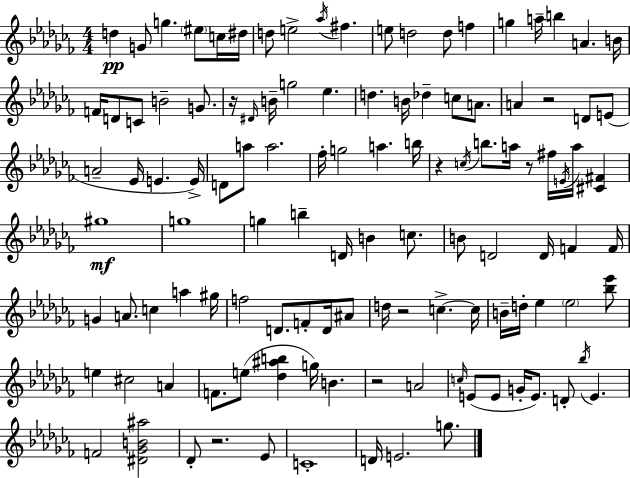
D5/q G4/e G5/q. E#5/e C5/s D#5/s D5/e E5/h {Ab5/s} F#5/q. E5/e D5/h D5/e F5/q G5/q A5/s B5/q A4/q. B4/s F4/s D4/e C4/e B4/h G4/e. R/s {D#4/s} B4/s G5/h Eb5/q. D5/q. B4/s Db5/q C5/e A4/e. A4/q R/h D4/e E4/e A4/h Eb4/s E4/q. E4/s D4/e A5/e A5/h. Fb5/s G5/h A5/q. B5/s R/q {C5/s} B5/e. A5/s R/e F#5/s {E4/s} A5/s [C#4,F#4]/q G#5/w G5/w G5/q B5/q D4/s B4/q C5/e. B4/e D4/h D4/s F4/q F4/s G4/q A4/e. C5/q A5/q G#5/s F5/h D4/e. F4/e D4/s A#4/e D5/s R/h C5/q. C5/s B4/s D5/s Eb5/q Eb5/h [Bb5,Eb6]/e E5/q C#5/h A4/q F4/e. E5/e [Db5,A#5,B5]/q G5/s B4/q. R/h A4/h {C5/s} E4/e E4/e G4/s E4/e. D4/e {Bb5/s} E4/q. F4/h [D#4,Gb4,B4,A#5]/h Db4/e R/h. Eb4/e C4/w D4/s E4/h. G5/e.